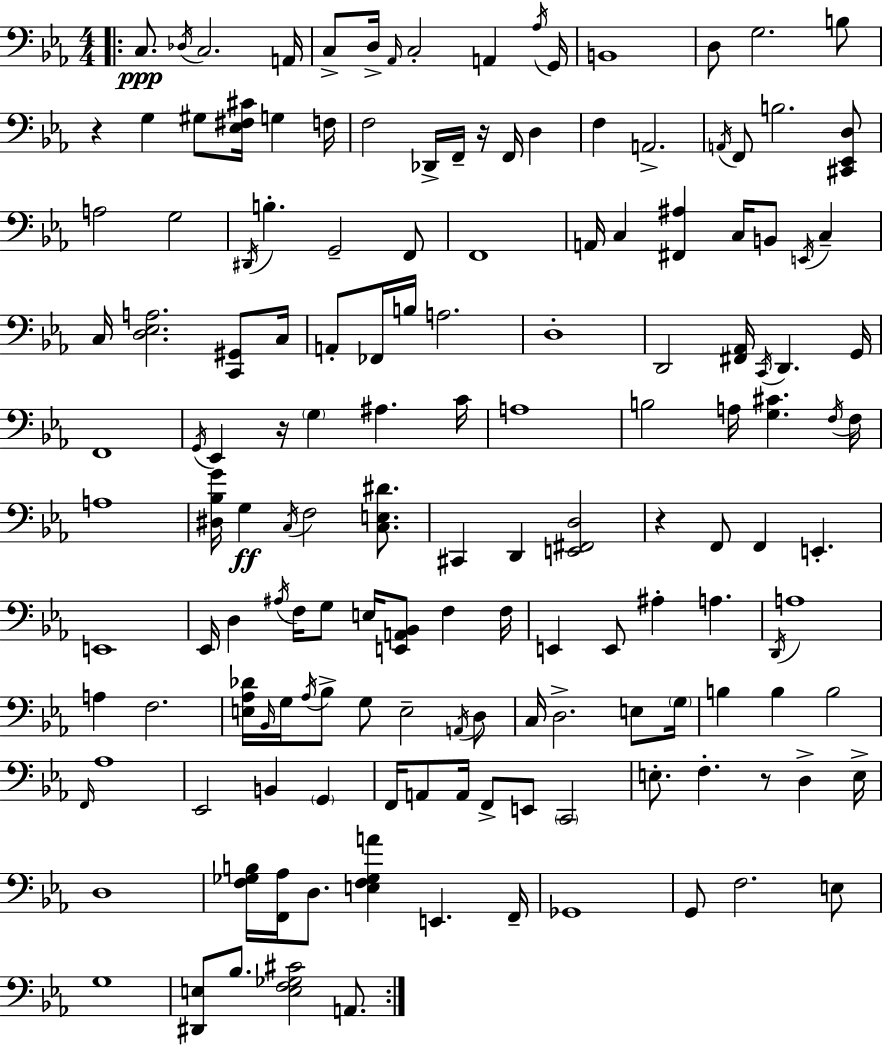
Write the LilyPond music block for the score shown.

{
  \clef bass
  \numericTimeSignature
  \time 4/4
  \key c \minor
  \repeat volta 2 { \bar ".|:" c8.\ppp \acciaccatura { des16 } c2. a,16 | c8-> d16-> \grace { aes,16 } c2-. a,4 \acciaccatura { aes16 } g,16 | b,1 | d8 g2. b8 | \break r4 g4 gis8 <ees fis cis'>16 g4 f16 | f2 des,16-> f,16-- r16 f,16 d4 | f4 a,2.-> | \acciaccatura { a,16 } f,8 b2. <cis, ees, d>8 | \break a2 g2 | \acciaccatura { dis,16 } b4.-. g,2-- f,8 | f,1 | a,16 c4 <fis, ais>4 c16 b,8 \acciaccatura { e,16 } c4-- | \break c16 <d ees a>2. <c, gis,>8 c16 | a,8-. fes,16 b16 a2. | d1-. | d,2 <fis, aes,>16 \acciaccatura { c,16 } d,4. g,16 | \break f,1 | \acciaccatura { g,16 } ees,4 r16 \parenthesize g4 ais4. c'16 | a1 | b2 a16 <g cis'>4. \acciaccatura { f16 } f16 | \break a1 | <dis bes g'>16 g4\ff \acciaccatura { c16 } f2 <c e dis'>8. | cis,4 d,4 <e, fis, d>2 | r4 f,8 f,4 e,4.-. | \break e,1 | ees,16 d4 \acciaccatura { ais16 } f16 g8 e16 <e, a, bes,>8 f4 f16 | e,4 e,8 ais4-. a4. | \acciaccatura { d,16 } a1 | \break a4 f2. | <e aes des'>16 \grace { bes,16 } g16 \acciaccatura { aes16 } bes8-> g8 e2-- \acciaccatura { a,16 } d8 | c16 d2.-> e8 \parenthesize g16 | b4 b4 b2 | \break \grace { f,16 } aes1 | ees,2 b,4 \parenthesize g,4 | f,16 a,8 a,16 f,8-> e,8 \parenthesize c,2 | e8.-. f4.-. r8 d4-> e16-> | \break d1 | <f ges b>16 <f, aes>16 d8. <e f ges a'>4 e,4. f,16-- | ges,1 | g,8 f2. e8 | \break g1 | <dis, e>8 bes8. <e f ges cis'>2 a,8. | }
}